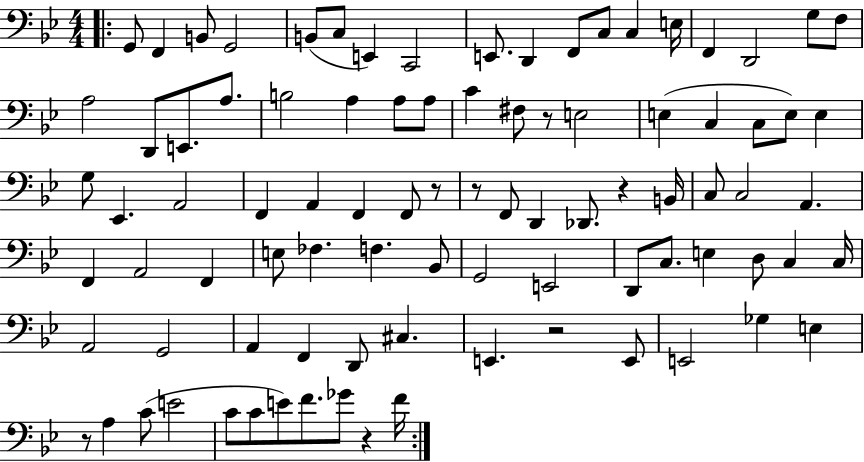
X:1
T:
M:4/4
L:1/8
K:Bb clef=bass
|: G,, F,,2 =B,, G,,4 | (=B,, C, =E,,2) C,,4 | =E,,3/2 D,,2 F,, C, C,2 =E,/2 | F,,2 D,,4 G, F, |
A,4 D,, =E,,3/2 A,3/2 | =B,4 A,2 A, A, | C2 ^F, z =E,4 | (=E,2 C,2 C, =E,) =E,2 |
G, E,,3 A,,4 | F,,2 A,,2 F,,2 F,, z | z F,, D,,2 _D,,3/2 z2 =B,,/2 | C, C,4 A,,3 |
F,,2 A,,4 F,,2 | =E, _F,3 =F,3 B,, | G,,4 =E,,4 | D,, C,3/2 =E,2 D, C,2 C,/2 |
A,,4 G,,4 | A,,2 F,,2 D,, ^C,3 | =E,,3 z4 =E,, | =E,,4 _G,2 =E,2 |
z A,2 (C =E4 | C C =E) F3/2 _G z2 F/2 :|